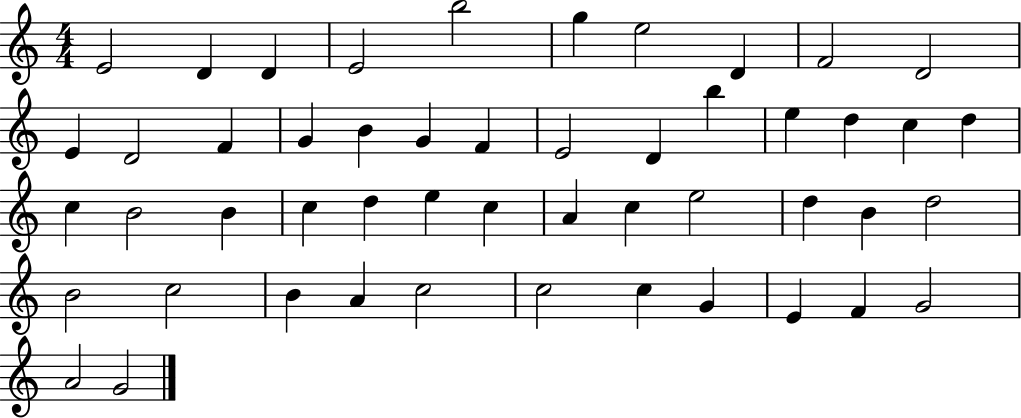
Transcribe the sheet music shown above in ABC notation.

X:1
T:
M:4/4
L:1/8
K:C
E4 D2 D2 | E4 b4 | g2 e4 D2 | F4 D4 |
E2 D4 F2 | G2 B2 G2 F2 | E4 D2 b2 | e2 d2 c2 d2 |
c2 B4 B2 | c2 d2 e2 c2 | A2 c2 e4 | d2 B2 d4 |
B4 c4 | B2 A2 c4 | c4 c2 G2 | E2 F2 G4 |
A4 G4 |]